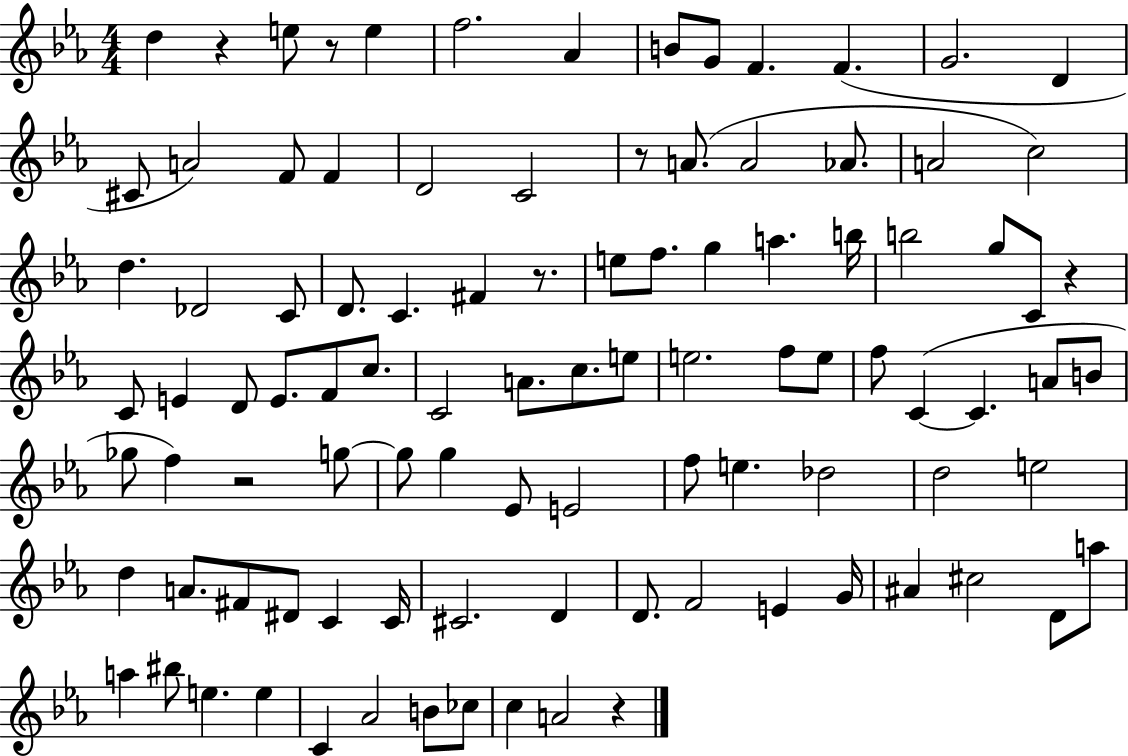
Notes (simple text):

D5/q R/q E5/e R/e E5/q F5/h. Ab4/q B4/e G4/e F4/q. F4/q. G4/h. D4/q C#4/e A4/h F4/e F4/q D4/h C4/h R/e A4/e. A4/h Ab4/e. A4/h C5/h D5/q. Db4/h C4/e D4/e. C4/q. F#4/q R/e. E5/e F5/e. G5/q A5/q. B5/s B5/h G5/e C4/e R/q C4/e E4/q D4/e E4/e. F4/e C5/e. C4/h A4/e. C5/e. E5/e E5/h. F5/e E5/e F5/e C4/q C4/q. A4/e B4/e Gb5/e F5/q R/h G5/e G5/e G5/q Eb4/e E4/h F5/e E5/q. Db5/h D5/h E5/h D5/q A4/e. F#4/e D#4/e C4/q C4/s C#4/h. D4/q D4/e. F4/h E4/q G4/s A#4/q C#5/h D4/e A5/e A5/q B#5/e E5/q. E5/q C4/q Ab4/h B4/e Cb5/e C5/q A4/h R/q